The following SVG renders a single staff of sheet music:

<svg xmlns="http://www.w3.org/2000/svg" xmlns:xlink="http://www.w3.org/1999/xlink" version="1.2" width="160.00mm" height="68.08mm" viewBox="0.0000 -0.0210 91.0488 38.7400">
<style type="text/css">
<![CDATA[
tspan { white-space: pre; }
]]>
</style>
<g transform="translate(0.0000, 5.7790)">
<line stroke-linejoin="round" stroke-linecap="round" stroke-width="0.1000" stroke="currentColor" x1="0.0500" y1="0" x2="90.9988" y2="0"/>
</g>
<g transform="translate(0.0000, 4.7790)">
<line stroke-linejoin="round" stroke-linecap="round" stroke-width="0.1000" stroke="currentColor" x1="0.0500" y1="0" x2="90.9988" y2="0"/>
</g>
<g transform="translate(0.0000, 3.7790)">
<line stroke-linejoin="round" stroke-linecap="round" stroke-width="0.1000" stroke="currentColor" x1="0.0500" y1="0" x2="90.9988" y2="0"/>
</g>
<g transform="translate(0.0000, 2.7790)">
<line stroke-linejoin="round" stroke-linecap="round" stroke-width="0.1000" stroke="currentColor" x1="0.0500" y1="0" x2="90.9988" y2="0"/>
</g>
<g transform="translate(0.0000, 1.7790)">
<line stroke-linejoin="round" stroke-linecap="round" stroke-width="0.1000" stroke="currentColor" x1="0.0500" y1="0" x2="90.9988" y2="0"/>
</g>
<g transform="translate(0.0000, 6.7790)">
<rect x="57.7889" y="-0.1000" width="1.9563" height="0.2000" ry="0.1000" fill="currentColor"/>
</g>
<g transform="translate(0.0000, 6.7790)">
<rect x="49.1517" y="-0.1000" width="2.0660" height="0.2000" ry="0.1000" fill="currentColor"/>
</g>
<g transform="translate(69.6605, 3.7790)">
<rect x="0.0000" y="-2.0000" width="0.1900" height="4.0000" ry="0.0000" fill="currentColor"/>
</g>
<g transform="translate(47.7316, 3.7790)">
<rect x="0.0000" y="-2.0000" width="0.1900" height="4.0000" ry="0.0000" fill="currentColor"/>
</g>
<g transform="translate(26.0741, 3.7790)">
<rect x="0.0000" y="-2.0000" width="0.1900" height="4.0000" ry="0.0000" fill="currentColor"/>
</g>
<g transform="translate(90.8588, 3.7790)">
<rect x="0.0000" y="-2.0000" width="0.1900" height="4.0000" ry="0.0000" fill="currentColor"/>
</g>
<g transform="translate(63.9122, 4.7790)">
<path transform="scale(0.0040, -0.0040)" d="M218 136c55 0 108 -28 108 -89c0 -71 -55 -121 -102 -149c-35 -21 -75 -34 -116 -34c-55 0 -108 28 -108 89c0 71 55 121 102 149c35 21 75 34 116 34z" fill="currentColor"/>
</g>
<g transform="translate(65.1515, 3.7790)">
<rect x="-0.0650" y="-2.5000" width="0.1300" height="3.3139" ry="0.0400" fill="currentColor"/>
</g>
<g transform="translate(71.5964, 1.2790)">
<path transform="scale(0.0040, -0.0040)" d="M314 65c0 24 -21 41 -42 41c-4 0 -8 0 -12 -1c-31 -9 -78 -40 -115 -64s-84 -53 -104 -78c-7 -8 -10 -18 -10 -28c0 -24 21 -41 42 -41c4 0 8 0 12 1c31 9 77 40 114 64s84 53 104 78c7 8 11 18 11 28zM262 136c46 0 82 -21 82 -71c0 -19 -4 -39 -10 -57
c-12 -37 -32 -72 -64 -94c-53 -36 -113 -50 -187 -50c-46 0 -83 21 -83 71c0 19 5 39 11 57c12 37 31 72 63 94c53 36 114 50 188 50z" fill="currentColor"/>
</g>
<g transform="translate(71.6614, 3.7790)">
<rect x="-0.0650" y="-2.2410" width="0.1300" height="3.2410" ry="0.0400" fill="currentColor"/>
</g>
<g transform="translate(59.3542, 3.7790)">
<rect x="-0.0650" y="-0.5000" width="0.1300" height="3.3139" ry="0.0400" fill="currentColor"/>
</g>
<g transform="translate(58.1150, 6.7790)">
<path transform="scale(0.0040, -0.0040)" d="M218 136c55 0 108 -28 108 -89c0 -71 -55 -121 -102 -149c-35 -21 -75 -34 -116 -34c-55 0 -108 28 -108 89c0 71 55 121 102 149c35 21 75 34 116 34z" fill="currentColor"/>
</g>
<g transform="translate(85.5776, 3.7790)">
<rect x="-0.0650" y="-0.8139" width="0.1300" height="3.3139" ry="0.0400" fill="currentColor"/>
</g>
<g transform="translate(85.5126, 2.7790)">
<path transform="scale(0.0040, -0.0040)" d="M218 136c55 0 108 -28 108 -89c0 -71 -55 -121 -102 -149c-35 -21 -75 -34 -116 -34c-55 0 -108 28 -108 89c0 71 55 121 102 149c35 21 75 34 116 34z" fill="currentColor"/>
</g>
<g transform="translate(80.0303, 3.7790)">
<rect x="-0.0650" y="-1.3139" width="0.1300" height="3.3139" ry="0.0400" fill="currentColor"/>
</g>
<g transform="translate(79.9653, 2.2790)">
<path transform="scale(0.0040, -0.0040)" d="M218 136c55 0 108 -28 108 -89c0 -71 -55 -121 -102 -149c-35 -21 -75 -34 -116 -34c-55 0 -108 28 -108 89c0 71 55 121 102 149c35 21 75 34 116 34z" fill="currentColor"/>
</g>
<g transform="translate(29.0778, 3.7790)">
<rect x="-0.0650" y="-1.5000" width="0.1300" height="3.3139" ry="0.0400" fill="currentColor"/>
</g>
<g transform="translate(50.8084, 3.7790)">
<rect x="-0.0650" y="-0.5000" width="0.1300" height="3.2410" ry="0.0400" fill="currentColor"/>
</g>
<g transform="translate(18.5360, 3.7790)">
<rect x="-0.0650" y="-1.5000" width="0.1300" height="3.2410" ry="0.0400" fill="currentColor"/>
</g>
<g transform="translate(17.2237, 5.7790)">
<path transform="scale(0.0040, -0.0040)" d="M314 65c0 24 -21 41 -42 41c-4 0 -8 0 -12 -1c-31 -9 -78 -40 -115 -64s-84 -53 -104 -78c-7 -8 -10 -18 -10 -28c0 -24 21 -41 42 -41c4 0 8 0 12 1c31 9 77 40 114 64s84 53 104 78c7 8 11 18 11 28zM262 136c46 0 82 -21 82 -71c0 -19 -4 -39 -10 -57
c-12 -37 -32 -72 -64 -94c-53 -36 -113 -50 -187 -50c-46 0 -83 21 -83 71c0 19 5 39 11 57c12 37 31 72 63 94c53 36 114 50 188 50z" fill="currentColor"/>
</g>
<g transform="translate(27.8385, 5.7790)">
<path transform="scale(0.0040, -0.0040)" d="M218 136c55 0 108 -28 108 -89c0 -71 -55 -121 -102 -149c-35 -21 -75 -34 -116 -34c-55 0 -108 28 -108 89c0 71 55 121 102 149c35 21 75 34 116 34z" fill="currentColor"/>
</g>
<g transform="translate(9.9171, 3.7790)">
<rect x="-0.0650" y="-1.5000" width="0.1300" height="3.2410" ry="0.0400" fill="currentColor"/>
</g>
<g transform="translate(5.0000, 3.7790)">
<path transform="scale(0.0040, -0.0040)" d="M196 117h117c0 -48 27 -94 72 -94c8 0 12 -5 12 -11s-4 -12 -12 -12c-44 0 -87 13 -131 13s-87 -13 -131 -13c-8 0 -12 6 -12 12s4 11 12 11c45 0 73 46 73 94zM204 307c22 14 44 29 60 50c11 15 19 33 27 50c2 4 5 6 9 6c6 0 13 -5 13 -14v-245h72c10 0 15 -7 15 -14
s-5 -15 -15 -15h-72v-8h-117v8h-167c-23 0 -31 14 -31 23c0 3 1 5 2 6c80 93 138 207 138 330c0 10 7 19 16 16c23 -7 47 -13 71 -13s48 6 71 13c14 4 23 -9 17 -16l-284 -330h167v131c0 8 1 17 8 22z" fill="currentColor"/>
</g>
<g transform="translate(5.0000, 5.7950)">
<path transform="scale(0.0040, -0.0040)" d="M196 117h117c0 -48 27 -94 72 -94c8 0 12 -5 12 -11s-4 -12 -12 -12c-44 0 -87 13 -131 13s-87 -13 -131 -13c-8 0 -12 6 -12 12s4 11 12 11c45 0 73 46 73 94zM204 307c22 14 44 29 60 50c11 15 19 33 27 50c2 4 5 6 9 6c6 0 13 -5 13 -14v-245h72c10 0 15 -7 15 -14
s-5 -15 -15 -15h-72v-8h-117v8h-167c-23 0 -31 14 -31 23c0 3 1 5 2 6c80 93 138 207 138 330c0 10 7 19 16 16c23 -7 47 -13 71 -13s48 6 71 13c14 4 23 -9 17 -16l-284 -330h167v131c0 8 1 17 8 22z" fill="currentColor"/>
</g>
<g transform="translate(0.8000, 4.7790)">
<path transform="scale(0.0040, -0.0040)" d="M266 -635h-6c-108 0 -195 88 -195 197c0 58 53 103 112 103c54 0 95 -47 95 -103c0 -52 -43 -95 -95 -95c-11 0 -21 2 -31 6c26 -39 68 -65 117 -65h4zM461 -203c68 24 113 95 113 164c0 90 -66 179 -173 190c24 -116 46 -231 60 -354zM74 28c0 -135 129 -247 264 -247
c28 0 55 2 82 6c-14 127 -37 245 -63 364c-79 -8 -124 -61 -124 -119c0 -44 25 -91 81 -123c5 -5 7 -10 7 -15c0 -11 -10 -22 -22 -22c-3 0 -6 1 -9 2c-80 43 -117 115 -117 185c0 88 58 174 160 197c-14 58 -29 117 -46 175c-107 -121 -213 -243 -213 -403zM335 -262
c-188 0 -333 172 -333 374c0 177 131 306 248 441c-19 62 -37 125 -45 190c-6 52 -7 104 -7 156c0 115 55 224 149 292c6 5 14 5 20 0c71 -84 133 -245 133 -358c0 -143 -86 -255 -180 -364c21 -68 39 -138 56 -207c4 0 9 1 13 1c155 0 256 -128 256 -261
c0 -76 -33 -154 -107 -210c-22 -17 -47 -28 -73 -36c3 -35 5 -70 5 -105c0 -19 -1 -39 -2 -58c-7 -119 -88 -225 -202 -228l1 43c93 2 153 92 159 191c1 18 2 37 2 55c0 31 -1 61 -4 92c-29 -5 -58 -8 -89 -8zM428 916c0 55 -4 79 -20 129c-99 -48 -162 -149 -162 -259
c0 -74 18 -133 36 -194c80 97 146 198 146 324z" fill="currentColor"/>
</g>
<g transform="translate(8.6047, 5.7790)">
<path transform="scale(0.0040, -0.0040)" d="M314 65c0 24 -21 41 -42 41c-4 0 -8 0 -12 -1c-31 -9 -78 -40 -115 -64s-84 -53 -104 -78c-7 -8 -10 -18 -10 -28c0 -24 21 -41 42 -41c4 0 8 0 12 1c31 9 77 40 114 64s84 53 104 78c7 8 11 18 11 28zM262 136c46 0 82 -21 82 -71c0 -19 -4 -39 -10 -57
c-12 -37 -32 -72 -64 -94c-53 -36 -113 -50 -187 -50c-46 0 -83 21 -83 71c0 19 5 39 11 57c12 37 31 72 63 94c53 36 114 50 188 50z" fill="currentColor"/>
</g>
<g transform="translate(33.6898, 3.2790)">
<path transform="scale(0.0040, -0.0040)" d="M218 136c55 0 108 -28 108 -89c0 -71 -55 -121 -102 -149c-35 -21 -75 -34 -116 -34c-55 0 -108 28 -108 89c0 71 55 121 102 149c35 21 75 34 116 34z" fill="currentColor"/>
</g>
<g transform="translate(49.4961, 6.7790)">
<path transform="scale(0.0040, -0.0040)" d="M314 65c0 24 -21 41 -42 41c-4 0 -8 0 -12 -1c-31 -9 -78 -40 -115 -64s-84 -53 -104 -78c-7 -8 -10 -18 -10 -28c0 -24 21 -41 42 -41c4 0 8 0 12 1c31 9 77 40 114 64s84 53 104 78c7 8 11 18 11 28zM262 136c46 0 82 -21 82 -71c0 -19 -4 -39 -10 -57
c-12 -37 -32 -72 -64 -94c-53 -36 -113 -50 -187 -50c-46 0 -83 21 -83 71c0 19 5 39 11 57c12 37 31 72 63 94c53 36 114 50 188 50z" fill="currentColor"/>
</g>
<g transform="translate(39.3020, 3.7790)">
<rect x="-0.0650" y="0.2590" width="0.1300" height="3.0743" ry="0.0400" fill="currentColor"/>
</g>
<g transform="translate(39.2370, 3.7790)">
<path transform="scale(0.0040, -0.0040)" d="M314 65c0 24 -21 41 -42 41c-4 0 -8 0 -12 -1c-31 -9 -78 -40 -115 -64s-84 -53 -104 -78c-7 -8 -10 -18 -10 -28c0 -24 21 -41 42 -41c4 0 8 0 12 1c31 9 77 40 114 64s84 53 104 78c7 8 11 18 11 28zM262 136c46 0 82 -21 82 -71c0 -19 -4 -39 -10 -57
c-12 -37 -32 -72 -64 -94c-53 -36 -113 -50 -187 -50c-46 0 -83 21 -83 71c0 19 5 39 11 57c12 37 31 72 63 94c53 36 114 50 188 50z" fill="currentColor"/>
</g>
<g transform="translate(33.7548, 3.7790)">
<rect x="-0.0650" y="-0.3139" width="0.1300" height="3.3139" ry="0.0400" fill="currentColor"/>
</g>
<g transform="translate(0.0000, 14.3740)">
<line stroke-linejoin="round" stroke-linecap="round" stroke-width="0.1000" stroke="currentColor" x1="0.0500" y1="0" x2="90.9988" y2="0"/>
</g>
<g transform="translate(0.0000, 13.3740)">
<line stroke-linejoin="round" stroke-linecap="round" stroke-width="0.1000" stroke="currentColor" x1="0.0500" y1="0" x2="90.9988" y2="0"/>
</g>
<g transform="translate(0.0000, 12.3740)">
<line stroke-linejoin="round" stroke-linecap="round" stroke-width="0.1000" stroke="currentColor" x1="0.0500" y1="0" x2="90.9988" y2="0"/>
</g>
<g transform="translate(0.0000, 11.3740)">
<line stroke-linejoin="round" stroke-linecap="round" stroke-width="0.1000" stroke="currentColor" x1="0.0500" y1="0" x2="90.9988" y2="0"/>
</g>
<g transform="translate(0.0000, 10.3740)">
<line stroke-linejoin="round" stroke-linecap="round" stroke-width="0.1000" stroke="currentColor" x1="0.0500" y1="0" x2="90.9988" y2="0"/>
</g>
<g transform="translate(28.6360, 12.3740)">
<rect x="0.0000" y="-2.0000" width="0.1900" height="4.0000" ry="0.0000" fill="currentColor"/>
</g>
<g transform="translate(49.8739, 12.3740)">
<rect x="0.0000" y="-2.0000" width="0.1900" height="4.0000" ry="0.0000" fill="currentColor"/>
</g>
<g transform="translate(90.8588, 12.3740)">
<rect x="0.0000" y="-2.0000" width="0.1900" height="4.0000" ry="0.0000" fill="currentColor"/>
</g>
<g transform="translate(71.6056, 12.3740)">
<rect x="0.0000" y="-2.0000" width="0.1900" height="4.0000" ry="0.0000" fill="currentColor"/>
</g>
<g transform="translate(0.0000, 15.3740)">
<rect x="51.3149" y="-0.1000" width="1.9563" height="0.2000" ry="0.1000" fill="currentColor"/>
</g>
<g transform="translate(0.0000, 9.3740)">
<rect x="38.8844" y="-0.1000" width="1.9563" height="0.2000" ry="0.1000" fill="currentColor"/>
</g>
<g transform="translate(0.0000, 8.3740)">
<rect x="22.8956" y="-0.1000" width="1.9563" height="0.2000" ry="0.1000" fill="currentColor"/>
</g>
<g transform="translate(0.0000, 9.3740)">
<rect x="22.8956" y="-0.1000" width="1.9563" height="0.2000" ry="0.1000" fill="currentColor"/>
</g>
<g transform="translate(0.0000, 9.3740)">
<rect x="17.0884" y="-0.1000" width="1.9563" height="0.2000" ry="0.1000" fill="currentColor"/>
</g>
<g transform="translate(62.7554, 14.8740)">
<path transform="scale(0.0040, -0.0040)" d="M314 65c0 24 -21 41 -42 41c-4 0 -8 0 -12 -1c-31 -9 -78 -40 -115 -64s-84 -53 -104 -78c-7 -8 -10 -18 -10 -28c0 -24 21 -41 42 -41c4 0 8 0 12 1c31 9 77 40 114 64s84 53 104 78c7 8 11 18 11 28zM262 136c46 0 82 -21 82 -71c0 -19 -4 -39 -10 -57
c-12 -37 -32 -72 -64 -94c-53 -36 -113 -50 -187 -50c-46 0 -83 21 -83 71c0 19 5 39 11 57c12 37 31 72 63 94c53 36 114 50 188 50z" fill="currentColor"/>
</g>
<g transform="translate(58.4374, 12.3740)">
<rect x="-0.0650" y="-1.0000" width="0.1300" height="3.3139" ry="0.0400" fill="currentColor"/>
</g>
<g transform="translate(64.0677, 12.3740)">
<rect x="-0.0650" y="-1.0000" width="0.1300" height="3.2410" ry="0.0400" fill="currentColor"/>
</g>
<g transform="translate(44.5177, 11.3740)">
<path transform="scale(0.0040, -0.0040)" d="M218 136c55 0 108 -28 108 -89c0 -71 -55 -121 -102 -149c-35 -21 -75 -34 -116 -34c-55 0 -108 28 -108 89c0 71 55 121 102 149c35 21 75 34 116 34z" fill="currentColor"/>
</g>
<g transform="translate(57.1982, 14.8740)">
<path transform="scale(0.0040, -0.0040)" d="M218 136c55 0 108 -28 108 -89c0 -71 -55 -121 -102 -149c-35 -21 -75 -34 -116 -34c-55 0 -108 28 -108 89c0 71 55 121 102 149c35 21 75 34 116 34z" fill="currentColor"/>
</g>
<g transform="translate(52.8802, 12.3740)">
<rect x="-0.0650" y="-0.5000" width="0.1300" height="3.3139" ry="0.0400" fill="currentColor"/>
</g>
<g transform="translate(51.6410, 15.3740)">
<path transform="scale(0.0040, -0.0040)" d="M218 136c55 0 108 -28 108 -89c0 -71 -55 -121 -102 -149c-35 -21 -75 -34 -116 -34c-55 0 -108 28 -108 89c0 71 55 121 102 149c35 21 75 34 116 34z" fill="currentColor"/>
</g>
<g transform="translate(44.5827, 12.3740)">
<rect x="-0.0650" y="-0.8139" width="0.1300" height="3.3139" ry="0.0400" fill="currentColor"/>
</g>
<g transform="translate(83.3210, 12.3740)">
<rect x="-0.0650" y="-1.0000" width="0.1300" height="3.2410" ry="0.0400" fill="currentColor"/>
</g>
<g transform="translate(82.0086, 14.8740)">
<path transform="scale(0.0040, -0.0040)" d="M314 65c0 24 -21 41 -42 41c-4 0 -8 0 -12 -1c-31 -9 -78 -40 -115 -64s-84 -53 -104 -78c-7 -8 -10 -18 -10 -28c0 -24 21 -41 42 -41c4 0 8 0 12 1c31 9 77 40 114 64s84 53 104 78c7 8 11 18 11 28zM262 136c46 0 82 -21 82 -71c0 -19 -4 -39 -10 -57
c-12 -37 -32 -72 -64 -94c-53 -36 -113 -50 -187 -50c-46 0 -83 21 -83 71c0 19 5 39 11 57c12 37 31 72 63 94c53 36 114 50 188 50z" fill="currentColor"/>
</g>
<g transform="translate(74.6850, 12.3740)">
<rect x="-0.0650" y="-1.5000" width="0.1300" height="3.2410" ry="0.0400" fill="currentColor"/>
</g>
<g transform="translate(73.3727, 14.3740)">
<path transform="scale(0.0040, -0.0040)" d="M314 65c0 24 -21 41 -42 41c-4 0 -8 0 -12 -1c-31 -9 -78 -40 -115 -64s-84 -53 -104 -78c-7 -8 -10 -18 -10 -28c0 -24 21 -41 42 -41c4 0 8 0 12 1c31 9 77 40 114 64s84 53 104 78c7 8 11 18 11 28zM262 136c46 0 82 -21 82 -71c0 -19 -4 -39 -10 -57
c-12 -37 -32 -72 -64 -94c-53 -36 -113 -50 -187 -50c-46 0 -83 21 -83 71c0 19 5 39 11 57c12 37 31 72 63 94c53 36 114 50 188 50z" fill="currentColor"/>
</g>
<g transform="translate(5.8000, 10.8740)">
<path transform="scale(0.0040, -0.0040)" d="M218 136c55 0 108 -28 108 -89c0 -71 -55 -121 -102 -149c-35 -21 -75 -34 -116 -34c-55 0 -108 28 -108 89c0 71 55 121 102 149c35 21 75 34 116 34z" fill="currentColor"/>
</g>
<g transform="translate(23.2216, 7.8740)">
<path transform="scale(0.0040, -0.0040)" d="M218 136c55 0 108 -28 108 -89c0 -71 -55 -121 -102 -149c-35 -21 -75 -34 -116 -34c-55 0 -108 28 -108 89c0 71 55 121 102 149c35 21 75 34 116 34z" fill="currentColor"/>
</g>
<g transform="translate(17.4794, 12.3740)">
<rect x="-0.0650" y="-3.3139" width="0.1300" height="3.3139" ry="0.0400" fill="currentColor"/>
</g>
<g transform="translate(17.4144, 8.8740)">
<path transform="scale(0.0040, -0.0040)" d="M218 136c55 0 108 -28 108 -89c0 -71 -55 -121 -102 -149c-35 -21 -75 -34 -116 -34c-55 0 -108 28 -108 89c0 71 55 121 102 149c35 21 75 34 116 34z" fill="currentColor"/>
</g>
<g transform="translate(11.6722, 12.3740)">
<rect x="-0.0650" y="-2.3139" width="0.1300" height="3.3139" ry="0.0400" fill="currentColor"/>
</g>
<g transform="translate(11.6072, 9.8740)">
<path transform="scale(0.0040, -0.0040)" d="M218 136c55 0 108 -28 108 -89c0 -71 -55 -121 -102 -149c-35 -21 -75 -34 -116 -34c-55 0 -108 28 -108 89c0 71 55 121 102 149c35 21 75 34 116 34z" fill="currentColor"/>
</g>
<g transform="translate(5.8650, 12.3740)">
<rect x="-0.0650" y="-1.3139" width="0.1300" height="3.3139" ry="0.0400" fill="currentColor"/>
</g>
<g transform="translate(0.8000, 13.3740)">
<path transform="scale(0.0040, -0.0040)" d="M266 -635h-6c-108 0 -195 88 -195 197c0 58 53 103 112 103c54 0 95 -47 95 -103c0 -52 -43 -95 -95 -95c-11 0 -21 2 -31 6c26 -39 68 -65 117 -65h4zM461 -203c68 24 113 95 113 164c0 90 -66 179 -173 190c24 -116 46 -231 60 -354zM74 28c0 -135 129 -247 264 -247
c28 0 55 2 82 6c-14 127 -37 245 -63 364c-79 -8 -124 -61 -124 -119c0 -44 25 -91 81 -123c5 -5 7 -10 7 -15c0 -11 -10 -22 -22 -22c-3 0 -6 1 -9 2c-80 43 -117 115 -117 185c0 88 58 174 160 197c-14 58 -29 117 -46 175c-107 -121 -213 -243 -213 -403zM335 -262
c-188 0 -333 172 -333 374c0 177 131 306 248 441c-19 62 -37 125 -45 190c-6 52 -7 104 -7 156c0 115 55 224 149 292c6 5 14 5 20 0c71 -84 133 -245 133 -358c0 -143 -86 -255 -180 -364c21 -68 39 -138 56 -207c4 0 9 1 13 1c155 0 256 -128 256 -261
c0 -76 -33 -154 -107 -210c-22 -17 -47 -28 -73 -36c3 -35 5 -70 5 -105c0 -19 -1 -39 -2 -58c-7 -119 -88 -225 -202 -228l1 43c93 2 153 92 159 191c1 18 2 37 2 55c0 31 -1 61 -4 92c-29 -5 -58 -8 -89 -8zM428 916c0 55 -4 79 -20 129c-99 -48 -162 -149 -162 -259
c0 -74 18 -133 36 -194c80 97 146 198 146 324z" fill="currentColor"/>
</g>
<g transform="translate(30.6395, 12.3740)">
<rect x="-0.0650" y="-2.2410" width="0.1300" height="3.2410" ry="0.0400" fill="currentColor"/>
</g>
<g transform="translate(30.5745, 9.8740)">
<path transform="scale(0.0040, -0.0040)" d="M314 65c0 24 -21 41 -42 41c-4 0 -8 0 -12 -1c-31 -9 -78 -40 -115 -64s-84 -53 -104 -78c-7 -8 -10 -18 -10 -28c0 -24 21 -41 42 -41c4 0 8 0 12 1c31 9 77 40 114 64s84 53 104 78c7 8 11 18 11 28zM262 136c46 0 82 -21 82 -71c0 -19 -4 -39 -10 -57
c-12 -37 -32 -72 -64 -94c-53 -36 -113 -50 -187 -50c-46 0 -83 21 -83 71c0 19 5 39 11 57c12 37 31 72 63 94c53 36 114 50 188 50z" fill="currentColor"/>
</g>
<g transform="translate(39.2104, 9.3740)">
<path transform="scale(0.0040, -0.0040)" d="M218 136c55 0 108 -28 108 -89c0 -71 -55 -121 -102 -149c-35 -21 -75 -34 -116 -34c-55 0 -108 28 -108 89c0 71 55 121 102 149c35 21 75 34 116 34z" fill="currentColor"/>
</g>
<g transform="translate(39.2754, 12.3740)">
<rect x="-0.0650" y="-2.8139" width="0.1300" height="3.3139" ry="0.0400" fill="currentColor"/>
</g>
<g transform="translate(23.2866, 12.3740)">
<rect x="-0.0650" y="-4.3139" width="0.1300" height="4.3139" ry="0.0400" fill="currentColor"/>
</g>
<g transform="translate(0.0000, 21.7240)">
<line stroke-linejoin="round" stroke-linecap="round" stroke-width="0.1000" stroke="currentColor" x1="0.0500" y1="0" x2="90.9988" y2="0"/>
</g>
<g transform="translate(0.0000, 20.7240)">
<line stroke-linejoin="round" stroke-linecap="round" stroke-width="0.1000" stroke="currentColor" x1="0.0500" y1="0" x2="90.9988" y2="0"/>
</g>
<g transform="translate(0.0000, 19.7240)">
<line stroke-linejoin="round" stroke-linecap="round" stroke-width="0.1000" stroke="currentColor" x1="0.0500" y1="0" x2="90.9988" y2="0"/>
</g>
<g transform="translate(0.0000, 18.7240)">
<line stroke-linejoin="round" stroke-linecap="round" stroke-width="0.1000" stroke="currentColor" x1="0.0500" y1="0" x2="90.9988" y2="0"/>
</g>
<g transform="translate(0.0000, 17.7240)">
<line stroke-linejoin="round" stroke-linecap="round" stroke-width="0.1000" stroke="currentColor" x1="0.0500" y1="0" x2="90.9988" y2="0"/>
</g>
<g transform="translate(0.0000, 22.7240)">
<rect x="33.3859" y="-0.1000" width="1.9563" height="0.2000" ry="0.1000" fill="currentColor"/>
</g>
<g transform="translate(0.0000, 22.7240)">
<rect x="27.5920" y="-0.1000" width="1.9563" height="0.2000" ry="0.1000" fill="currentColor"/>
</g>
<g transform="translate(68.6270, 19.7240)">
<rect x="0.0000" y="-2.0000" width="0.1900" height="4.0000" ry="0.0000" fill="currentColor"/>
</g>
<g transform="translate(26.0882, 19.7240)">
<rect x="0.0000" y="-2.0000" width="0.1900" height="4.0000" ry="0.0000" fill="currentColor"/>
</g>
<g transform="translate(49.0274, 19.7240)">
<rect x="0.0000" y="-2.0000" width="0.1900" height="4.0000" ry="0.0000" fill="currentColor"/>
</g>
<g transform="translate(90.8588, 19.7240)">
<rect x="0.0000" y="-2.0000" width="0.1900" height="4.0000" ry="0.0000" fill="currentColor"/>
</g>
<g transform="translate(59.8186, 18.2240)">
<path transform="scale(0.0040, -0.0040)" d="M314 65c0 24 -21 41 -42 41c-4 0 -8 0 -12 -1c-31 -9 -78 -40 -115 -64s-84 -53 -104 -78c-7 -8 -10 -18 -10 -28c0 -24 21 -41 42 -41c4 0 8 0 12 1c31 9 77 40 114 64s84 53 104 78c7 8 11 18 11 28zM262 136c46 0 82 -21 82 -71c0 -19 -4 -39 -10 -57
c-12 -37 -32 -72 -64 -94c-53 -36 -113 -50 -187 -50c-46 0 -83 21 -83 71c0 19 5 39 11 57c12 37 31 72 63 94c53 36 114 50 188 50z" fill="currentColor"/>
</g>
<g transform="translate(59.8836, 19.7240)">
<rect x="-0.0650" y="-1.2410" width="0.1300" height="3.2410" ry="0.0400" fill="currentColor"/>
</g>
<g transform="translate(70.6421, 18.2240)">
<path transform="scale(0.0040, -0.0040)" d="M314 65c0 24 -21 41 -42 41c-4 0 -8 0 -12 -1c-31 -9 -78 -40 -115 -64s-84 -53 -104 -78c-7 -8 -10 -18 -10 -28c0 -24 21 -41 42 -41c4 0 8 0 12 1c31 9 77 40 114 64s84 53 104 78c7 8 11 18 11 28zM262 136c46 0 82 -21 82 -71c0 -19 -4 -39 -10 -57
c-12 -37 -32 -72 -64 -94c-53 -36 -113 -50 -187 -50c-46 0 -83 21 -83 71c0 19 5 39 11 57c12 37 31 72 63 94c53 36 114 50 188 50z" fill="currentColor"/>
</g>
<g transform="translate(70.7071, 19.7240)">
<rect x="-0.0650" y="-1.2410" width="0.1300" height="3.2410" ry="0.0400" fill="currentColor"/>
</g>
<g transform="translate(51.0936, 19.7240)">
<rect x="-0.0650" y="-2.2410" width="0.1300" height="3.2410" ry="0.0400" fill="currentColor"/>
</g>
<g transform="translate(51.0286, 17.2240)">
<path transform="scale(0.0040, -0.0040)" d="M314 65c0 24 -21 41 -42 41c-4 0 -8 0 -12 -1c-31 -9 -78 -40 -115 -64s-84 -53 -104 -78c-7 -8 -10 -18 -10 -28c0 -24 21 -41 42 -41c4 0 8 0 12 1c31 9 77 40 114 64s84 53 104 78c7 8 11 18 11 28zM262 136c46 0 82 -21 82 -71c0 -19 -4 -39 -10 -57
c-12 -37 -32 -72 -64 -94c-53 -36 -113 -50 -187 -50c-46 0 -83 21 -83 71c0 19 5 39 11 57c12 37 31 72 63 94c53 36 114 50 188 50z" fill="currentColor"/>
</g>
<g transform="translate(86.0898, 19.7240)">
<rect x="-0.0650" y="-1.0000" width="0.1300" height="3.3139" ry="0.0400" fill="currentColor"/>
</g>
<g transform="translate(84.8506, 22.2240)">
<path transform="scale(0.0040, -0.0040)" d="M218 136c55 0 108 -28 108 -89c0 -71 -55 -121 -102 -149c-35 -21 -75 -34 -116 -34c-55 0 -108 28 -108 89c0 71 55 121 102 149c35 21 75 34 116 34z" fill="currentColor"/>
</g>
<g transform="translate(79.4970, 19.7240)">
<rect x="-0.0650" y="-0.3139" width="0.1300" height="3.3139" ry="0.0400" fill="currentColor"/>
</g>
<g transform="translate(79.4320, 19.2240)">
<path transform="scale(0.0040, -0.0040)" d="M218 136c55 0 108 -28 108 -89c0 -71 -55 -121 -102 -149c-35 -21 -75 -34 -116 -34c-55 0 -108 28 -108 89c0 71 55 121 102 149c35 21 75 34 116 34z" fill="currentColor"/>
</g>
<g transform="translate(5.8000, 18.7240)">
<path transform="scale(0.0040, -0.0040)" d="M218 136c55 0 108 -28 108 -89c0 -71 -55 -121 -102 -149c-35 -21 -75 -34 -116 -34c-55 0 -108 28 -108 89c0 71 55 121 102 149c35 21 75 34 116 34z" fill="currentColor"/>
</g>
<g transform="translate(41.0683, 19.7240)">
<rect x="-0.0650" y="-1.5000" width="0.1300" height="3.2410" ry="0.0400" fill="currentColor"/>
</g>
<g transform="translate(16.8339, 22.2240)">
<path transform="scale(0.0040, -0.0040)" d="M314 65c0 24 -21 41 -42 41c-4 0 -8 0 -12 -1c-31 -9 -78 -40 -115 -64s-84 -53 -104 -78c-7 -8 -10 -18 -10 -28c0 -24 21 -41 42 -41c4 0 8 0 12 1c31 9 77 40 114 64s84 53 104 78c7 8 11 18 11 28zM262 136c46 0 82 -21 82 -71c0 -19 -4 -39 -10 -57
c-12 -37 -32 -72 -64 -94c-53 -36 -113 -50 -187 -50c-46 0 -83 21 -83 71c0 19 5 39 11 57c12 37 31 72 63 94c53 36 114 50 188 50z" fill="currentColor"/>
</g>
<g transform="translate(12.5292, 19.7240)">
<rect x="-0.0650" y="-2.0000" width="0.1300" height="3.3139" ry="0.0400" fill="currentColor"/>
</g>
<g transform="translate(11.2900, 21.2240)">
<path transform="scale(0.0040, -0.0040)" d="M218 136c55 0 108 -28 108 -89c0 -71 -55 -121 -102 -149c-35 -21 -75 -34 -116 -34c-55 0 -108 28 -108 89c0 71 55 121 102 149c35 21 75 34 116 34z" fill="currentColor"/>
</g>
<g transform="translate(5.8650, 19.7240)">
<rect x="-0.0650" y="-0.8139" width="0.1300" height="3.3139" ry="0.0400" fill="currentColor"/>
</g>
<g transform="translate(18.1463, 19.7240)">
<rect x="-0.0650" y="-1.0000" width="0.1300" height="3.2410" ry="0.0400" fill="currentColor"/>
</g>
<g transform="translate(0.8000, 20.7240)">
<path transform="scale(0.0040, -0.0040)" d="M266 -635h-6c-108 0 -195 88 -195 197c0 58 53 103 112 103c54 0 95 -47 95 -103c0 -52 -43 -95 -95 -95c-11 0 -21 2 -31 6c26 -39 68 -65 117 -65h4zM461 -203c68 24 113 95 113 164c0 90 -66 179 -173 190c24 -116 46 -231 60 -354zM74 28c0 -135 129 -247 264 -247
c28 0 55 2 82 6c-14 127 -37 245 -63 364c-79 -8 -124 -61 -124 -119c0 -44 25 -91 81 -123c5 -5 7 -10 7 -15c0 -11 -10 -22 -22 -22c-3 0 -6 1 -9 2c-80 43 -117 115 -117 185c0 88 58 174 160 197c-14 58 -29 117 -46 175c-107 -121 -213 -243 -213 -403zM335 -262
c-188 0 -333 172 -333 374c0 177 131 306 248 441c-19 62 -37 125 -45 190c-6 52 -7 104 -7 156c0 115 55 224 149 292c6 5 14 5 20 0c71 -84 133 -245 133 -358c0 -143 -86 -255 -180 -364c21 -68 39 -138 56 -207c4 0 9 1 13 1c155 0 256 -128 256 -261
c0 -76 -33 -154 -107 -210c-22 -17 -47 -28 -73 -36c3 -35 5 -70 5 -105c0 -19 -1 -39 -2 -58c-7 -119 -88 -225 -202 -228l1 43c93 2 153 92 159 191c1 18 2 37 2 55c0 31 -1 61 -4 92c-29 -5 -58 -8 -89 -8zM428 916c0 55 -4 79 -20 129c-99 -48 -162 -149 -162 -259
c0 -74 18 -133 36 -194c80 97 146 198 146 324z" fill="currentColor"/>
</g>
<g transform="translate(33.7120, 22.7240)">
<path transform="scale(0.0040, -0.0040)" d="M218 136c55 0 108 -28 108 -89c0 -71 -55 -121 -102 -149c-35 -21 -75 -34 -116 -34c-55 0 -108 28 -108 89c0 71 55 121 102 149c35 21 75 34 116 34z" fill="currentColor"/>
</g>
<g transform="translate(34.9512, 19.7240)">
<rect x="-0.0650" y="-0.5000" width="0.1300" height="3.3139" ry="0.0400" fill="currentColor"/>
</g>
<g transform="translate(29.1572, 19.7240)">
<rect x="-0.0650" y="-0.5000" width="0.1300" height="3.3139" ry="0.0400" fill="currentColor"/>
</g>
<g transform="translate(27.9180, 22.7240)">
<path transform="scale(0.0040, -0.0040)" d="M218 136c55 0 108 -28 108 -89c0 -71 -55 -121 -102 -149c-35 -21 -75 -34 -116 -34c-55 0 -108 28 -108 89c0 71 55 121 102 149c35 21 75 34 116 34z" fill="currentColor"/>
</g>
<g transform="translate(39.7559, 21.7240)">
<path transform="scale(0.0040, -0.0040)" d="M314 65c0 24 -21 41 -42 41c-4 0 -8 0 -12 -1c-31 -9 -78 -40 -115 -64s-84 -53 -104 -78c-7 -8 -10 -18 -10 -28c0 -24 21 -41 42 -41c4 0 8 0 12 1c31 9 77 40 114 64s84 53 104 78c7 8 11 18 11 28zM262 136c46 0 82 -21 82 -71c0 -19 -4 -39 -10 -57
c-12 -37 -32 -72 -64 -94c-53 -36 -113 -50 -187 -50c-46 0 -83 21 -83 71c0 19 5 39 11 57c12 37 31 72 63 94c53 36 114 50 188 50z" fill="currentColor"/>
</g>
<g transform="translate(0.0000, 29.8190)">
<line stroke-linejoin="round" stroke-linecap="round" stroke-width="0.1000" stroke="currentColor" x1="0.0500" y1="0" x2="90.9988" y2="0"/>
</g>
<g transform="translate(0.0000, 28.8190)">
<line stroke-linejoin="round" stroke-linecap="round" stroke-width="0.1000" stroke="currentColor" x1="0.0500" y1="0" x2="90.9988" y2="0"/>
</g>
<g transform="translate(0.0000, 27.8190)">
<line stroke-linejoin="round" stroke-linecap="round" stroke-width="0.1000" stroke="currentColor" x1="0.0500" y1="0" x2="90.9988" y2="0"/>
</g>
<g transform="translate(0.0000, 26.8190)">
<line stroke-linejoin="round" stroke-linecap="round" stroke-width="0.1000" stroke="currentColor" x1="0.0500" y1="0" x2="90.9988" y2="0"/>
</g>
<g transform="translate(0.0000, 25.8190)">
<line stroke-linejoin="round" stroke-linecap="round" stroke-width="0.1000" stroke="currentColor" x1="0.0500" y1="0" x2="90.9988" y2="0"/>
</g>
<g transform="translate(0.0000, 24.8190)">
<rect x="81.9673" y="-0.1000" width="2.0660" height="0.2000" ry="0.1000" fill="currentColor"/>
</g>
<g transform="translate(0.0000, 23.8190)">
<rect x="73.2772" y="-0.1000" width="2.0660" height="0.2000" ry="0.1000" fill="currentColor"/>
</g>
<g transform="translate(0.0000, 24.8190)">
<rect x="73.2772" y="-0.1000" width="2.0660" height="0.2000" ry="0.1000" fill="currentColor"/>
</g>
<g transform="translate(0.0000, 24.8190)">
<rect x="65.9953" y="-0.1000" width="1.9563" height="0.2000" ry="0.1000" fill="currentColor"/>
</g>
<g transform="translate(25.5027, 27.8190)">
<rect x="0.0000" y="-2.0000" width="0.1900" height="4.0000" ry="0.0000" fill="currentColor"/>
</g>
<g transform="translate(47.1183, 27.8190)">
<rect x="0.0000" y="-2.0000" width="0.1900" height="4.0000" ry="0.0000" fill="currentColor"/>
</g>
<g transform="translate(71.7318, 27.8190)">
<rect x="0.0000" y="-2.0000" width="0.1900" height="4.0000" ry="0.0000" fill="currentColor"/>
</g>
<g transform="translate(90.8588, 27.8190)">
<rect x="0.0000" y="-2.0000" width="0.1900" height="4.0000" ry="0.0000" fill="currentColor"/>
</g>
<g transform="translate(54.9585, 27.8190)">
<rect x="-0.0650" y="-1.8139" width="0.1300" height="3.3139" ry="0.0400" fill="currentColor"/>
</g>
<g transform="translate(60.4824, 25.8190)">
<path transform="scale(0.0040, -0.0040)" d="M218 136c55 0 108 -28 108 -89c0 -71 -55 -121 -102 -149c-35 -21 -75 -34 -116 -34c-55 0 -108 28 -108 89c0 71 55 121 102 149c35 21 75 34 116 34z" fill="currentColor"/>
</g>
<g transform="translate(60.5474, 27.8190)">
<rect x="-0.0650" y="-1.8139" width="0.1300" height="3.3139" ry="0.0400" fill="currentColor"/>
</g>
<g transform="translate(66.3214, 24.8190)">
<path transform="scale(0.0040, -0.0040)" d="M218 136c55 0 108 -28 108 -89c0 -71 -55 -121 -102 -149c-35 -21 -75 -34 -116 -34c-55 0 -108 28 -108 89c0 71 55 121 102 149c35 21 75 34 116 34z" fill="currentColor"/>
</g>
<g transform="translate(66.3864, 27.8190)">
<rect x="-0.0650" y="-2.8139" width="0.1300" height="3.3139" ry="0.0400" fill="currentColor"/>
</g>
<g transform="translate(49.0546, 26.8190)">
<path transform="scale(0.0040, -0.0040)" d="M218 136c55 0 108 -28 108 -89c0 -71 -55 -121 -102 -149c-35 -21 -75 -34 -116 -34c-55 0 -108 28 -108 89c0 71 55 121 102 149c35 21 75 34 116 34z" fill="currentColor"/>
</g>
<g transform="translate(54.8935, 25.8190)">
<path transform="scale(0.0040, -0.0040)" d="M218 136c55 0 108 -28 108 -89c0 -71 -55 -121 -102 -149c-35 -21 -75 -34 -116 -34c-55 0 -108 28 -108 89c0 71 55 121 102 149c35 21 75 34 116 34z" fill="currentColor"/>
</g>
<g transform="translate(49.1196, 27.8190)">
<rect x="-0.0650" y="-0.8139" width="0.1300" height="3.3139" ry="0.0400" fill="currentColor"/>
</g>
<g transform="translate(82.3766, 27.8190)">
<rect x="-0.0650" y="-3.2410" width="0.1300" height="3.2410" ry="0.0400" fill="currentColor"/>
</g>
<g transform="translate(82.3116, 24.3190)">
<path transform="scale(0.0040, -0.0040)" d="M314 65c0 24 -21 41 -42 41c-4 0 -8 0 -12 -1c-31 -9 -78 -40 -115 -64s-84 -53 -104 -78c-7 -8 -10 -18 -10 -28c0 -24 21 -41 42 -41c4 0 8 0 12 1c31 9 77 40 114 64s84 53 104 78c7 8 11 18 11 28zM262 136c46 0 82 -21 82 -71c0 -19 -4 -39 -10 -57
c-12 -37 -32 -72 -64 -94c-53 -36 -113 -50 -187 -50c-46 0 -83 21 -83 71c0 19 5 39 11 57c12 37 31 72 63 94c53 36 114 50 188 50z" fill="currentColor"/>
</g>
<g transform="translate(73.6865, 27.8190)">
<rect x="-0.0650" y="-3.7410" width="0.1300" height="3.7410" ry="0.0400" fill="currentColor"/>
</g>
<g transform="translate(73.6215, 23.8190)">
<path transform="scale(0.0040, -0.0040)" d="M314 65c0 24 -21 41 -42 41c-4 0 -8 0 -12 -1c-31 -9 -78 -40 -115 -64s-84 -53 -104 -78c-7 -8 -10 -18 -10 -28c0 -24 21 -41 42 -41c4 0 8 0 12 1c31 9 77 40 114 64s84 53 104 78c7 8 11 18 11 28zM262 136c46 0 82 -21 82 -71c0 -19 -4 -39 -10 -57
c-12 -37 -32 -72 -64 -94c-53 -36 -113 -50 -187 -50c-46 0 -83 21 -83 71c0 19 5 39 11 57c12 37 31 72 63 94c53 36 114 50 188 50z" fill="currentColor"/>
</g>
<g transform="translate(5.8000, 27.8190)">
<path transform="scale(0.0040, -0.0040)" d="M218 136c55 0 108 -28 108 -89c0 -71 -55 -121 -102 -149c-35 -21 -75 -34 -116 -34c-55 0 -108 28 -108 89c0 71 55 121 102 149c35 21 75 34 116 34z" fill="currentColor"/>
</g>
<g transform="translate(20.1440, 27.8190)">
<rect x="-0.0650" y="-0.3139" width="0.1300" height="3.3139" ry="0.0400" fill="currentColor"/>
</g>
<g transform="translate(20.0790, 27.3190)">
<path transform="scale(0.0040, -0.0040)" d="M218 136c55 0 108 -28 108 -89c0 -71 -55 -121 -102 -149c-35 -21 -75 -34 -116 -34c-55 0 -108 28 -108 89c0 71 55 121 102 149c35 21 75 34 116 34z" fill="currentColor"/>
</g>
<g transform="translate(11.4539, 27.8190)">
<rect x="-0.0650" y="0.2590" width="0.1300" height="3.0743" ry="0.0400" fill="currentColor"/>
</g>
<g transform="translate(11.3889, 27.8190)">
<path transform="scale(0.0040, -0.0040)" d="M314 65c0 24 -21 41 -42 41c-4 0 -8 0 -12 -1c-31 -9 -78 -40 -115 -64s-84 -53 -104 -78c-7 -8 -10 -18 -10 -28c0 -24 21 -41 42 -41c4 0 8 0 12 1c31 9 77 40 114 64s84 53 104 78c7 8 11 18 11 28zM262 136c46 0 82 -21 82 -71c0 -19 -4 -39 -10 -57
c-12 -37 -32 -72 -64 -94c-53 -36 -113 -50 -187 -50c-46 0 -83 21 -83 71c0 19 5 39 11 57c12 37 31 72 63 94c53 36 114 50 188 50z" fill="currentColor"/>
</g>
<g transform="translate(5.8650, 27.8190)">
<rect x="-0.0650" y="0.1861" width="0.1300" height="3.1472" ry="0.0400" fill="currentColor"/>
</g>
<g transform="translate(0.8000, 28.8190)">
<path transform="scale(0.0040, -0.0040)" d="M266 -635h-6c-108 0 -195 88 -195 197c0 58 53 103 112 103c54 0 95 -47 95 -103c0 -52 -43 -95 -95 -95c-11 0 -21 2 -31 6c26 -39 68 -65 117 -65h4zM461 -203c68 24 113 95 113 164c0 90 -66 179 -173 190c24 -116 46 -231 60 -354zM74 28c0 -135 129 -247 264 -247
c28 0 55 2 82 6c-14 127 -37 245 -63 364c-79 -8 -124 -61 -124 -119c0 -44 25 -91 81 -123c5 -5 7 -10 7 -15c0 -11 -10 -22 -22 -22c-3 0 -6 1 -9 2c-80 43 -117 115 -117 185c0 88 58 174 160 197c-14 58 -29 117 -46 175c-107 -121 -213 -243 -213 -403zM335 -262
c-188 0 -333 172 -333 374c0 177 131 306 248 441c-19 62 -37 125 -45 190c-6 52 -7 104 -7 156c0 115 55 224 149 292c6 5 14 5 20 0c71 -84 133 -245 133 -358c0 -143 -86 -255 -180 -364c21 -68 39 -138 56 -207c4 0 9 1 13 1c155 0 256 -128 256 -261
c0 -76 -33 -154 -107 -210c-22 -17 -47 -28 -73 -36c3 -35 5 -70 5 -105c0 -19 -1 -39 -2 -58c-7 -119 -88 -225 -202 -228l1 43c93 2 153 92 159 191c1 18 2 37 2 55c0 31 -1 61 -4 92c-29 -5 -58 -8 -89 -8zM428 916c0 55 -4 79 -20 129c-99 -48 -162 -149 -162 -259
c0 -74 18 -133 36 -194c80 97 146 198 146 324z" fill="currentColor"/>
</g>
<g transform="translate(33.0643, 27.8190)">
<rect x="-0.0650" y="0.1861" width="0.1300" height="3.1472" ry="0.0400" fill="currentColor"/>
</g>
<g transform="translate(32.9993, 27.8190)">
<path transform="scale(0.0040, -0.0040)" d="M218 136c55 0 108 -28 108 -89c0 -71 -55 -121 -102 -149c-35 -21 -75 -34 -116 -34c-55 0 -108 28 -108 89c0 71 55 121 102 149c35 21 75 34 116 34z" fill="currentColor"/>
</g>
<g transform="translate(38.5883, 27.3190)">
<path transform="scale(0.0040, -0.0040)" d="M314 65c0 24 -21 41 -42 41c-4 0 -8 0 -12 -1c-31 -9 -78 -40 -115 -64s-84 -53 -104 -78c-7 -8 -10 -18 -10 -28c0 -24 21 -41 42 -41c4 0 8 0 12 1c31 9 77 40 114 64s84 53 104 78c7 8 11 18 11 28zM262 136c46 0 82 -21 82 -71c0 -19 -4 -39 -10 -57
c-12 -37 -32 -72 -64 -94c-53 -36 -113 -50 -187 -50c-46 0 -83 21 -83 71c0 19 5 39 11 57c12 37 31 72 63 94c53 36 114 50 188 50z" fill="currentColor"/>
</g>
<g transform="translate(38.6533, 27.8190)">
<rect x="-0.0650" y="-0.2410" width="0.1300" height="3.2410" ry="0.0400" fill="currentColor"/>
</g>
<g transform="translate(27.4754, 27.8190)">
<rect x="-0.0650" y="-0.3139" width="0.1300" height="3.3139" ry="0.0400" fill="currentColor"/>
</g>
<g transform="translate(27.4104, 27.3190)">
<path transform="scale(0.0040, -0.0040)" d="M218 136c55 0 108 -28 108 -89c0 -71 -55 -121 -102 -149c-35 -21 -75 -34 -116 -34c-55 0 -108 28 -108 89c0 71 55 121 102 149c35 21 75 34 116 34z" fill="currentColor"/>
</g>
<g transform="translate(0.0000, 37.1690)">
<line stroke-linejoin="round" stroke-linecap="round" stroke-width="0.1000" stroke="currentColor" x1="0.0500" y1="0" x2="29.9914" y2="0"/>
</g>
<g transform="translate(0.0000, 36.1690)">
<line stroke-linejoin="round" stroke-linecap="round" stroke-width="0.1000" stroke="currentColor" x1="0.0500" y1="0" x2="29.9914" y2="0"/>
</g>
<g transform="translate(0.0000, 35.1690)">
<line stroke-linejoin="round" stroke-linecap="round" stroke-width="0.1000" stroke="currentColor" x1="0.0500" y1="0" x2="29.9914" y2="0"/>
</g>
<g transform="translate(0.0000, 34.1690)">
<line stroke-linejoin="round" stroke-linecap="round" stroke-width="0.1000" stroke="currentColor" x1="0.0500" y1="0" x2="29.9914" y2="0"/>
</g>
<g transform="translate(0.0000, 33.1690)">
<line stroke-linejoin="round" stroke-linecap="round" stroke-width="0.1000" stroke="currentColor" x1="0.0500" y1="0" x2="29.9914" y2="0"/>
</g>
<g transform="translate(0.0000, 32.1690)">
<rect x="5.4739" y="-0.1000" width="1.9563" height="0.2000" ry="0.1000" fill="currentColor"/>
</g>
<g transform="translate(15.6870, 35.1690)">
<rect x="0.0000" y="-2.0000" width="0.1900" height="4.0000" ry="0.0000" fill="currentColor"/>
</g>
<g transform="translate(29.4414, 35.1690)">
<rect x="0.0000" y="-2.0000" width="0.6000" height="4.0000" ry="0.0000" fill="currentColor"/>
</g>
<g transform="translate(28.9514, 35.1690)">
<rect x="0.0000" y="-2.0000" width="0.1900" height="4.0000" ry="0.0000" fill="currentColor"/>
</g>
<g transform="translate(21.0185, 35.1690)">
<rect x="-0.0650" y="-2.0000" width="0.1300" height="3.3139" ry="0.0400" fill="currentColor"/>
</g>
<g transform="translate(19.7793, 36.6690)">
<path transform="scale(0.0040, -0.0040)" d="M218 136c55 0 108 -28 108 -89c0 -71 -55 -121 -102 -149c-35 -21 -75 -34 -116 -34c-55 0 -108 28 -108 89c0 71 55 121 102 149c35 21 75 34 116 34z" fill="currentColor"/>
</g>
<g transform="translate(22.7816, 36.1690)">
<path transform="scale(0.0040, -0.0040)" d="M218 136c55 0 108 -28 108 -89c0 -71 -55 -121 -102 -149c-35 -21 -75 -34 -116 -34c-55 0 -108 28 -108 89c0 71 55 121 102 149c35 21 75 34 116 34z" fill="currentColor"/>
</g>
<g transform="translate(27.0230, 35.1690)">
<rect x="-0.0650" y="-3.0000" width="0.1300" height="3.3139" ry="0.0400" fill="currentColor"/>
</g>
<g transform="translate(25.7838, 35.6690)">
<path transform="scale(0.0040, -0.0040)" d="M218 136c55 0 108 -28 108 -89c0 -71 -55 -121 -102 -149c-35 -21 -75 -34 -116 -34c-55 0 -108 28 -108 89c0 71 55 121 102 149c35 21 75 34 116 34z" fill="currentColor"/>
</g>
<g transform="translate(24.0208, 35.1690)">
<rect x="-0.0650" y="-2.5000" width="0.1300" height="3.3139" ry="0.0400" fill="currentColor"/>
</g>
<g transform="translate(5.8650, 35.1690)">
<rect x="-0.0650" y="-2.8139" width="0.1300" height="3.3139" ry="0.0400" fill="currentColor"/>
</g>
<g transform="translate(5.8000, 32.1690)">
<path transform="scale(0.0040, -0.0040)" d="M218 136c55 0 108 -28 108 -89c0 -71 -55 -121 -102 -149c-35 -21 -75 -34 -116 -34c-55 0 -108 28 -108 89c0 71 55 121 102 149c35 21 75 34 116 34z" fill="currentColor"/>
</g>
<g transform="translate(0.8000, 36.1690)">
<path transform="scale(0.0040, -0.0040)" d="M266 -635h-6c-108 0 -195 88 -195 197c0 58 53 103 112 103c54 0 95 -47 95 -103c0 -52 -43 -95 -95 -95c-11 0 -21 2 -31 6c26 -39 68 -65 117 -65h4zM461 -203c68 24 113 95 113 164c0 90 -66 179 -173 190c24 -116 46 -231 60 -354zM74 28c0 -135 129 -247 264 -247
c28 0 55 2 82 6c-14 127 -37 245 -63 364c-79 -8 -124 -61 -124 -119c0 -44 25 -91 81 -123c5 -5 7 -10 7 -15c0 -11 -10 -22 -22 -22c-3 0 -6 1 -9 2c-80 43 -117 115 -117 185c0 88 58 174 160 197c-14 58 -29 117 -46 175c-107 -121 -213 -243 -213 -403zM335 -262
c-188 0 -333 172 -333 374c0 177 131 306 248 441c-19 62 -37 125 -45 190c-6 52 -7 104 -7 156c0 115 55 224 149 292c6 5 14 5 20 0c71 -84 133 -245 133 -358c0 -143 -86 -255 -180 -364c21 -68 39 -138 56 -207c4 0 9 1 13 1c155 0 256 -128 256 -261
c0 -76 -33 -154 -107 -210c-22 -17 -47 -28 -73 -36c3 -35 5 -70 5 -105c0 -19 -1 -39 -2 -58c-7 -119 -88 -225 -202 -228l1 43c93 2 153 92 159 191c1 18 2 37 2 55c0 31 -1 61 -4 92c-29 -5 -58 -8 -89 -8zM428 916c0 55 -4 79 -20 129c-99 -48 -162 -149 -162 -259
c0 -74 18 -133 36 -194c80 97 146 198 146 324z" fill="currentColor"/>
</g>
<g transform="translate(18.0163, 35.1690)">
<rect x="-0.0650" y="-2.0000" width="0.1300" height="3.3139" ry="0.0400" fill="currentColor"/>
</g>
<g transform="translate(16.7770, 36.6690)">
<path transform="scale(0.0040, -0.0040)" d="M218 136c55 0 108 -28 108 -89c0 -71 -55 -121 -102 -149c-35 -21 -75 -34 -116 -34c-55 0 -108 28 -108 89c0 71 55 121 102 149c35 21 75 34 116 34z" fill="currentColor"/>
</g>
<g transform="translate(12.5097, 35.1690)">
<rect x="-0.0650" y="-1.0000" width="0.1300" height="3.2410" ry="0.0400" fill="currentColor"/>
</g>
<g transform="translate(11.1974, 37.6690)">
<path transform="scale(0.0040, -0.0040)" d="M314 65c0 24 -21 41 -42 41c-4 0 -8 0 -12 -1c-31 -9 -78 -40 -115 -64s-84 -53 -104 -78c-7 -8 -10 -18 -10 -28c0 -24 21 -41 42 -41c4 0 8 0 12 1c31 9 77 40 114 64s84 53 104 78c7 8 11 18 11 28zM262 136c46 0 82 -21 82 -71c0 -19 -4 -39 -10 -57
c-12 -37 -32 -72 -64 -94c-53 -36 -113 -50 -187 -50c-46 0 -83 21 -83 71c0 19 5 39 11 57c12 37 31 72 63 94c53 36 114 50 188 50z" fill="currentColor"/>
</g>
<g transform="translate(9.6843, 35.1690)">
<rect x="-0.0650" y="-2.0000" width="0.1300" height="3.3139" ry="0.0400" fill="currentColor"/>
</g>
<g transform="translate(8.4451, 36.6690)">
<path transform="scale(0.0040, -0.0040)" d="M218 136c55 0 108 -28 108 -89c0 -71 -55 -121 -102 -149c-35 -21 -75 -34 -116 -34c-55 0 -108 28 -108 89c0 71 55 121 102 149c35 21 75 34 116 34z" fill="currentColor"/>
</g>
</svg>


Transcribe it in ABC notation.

X:1
T:
M:4/4
L:1/8
K:C
E4 E4 | E2 c2 B4 | C4 C2 G2 | g4 e2 d2 |
e2 g2 b2 d'2 | g4 a2 d2 | C2 D2 D4 | E4 D4 |
d2 F2 D4 | C2 C2 E4 | g4 e4 | e4 c2 D2 |
B2 B4 c2 | c2 B2 c4 | d2 f2 f2 a2 | c'4 b4 |
a2 F2 D4 | F2 F2 G2 A2 |]